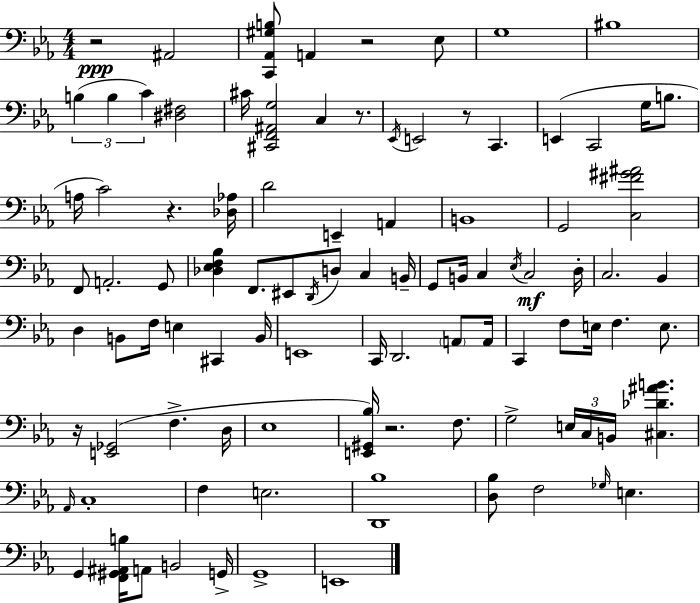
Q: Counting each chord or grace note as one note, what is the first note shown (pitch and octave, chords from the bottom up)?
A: A#2